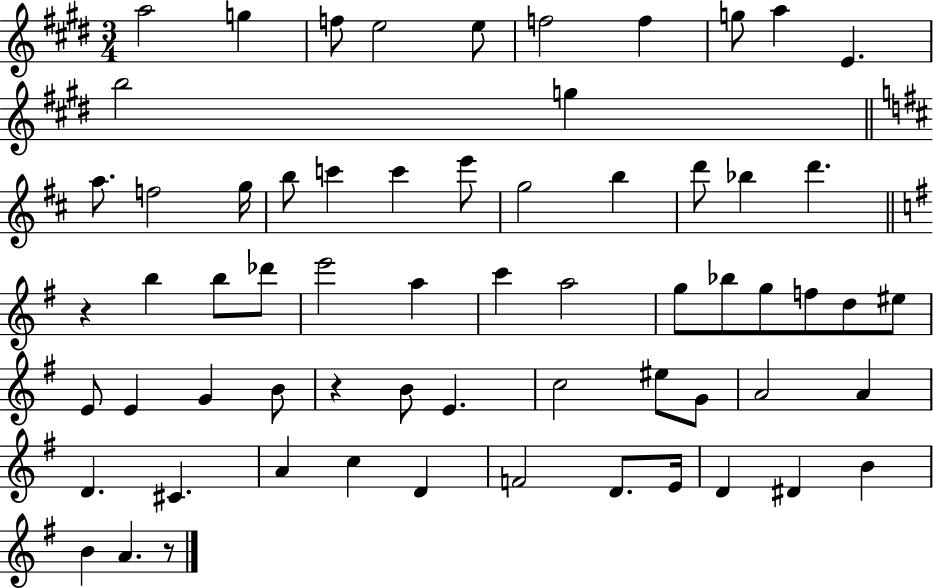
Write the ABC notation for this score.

X:1
T:
M:3/4
L:1/8
K:E
a4 =g2 | =f e4 e | =f4 =f2 | =g a2 E3 |
b4 =g2 ||
K:Bm
a3/2 =f4 g/2 | b =c'2 =c'2 e' | g4 b2 | d' _b2 d'3 ||
K:G
z2 b2 b _d' | e'4 a2 | c'2 a4 | g _b g =f d ^e |
E E2 G2 B | z2 B E3 | c4 ^e G | A4 A2 |
D3 ^C3 | A2 c2 D2 | =F4 D3/2 E/2 | D2 ^D2 B2 |
B2 A3 z |]